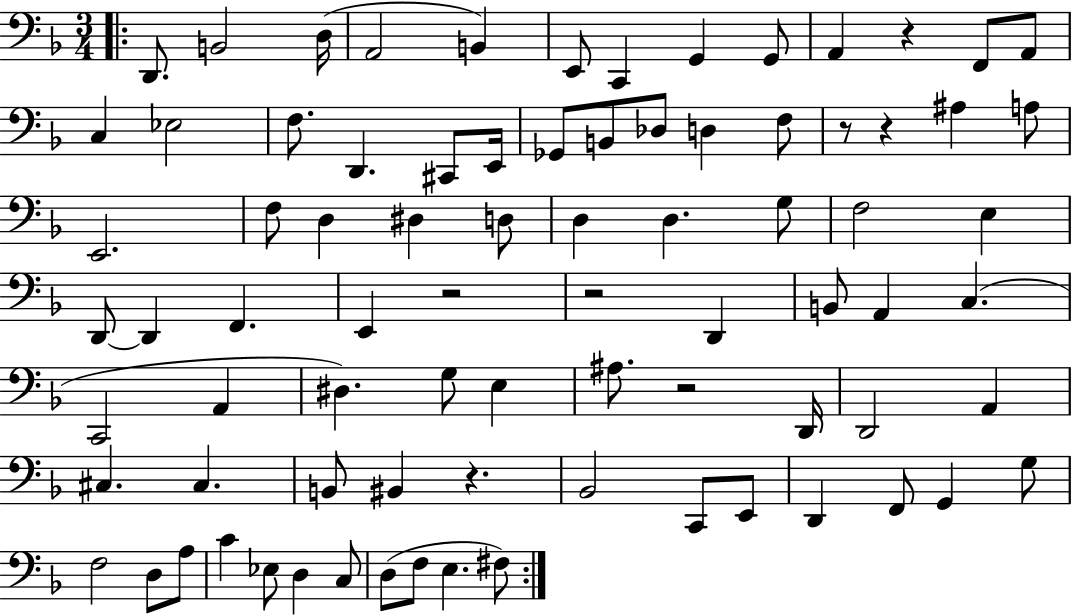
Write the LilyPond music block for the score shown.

{
  \clef bass
  \numericTimeSignature
  \time 3/4
  \key f \major
  \repeat volta 2 { \bar ".|:" d,8. b,2 d16( | a,2 b,4) | e,8 c,4 g,4 g,8 | a,4 r4 f,8 a,8 | \break c4 ees2 | f8. d,4. cis,8 e,16 | ges,8 b,8 des8 d4 f8 | r8 r4 ais4 a8 | \break e,2. | f8 d4 dis4 d8 | d4 d4. g8 | f2 e4 | \break d,8~ d,4 f,4. | e,4 r2 | r2 d,4 | b,8 a,4 c4.( | \break c,2 a,4 | dis4.) g8 e4 | ais8. r2 d,16 | d,2 a,4 | \break cis4. cis4. | b,8 bis,4 r4. | bes,2 c,8 e,8 | d,4 f,8 g,4 g8 | \break f2 d8 a8 | c'4 ees8 d4 c8 | d8( f8 e4. fis8) | }
}